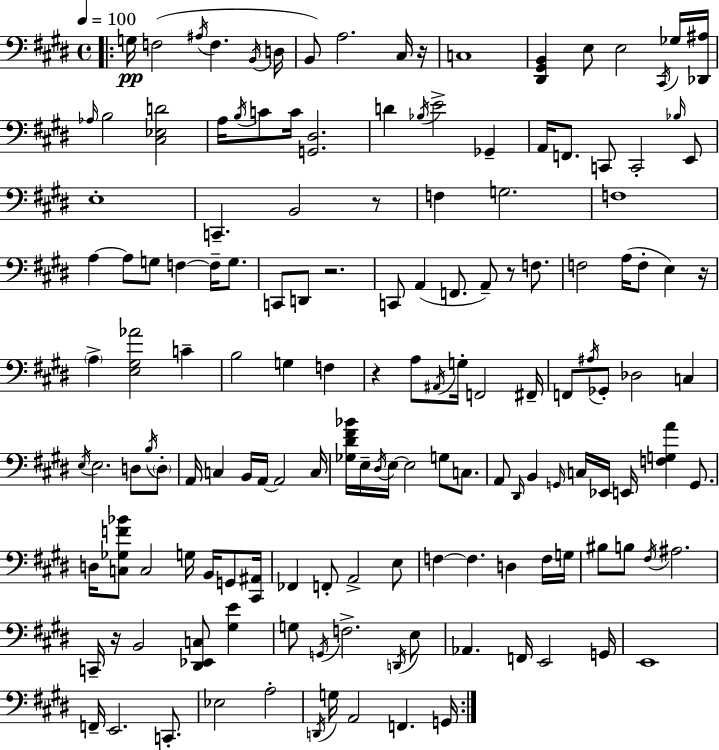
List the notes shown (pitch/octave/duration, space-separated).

G3/s F3/h {A#3/s} F3/q. {B2/s} D3/s B2/e A3/h. C#3/s R/s C3/w [D#2,G#2,B2]/q E3/e E3/h {C#2/s} Gb3/s [Db2,A#3]/s {Ab3/s} B3/h [C#3,Eb3,D4]/h A3/s {B3/s} C4/e C4/s [G2,D#3]/h. D4/q {Bb3/s} E4/h Gb2/q A2/s F2/e. C2/e C2/h {Bb3/s} E2/e E3/w C2/q. B2/h R/e F3/q G3/h. F3/w A3/q A3/e G3/e F3/q F3/s G3/e. C2/e D2/e R/h. C2/e A2/q F2/e. A2/e R/e F3/e. F3/h A3/s F3/e E3/q R/s A3/q [E3,G#3,Ab4]/h C4/q B3/h G3/q F3/q R/q A3/e {A#2/s} G3/s F2/h F#2/s F2/e {A#3/s} Gb2/e Db3/h C3/q {E3/s} E3/h. D3/e {B3/s} D3/e A2/s C3/q B2/s A2/s A2/h C3/s [Gb3,D#4,F#4,Bb4]/s E3/s {D#3/s} E3/s E3/h G3/e C3/e. A2/e {D#2/s} B2/q {G2/s} C3/s Eb2/s E2/s [F3,G3,A4]/q G2/e. D3/s [C3,Gb3,F4,Bb4]/e C3/h G3/s B2/s G2/e [C#2,A#2]/s Fb2/q F2/e A2/h E3/e F3/q F3/q. D3/q F3/s G3/s B#3/e B3/e {F#3/s} A#3/h. C2/s R/s B2/h [D#2,Eb2,C3]/e [G#3,E4]/q G3/e {G2/s} F3/h. {D2/s} E3/e Ab2/q. F2/s E2/h G2/s E2/w F2/s E2/h. C2/e. Eb3/h A3/h {D2/s} G3/s A2/h F2/q. G2/s